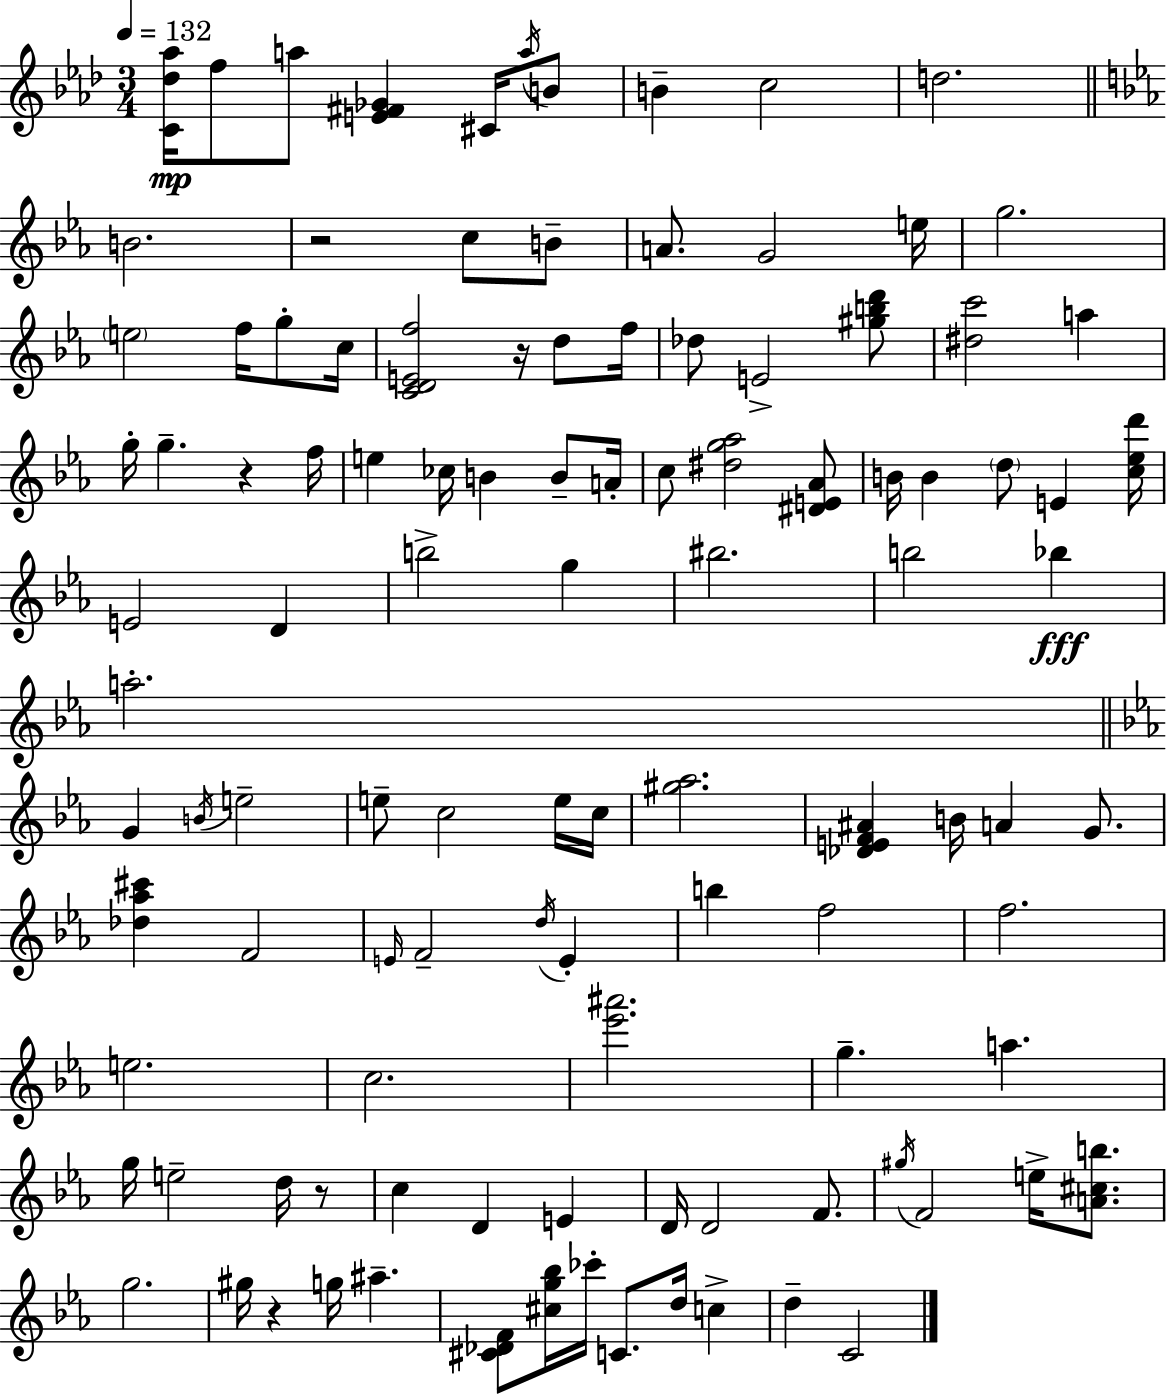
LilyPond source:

{
  \clef treble
  \numericTimeSignature
  \time 3/4
  \key f \minor
  \tempo 4 = 132
  <c' des'' aes''>16\mp f''8 a''8 <e' fis' ges'>4 cis'16 \acciaccatura { a''16 } b'8 | b'4-- c''2 | d''2. | \bar "||" \break \key ees \major b'2. | r2 c''8 b'8-- | a'8. g'2 e''16 | g''2. | \break \parenthesize e''2 f''16 g''8-. c''16 | <c' d' e' f''>2 r16 d''8 f''16 | des''8 e'2-> <gis'' b'' d'''>8 | <dis'' c'''>2 a''4 | \break g''16-. g''4.-- r4 f''16 | e''4 ces''16 b'4 b'8-- a'16-. | c''8 <dis'' g'' aes''>2 <dis' e' aes'>8 | b'16 b'4 \parenthesize d''8 e'4 <c'' ees'' d'''>16 | \break e'2 d'4 | b''2-> g''4 | bis''2. | b''2 bes''4\fff | \break a''2.-. | \bar "||" \break \key ees \major g'4 \acciaccatura { b'16 } e''2-- | e''8-- c''2 e''16 c''16 | <gis'' aes''>2. | <des' e' f' ais'>4 b'16 a'4 g'8. | \break <des'' aes'' cis'''>4 f'2 | \grace { e'16 } f'2-- \acciaccatura { d''16 } e'4-. | b''4 f''2 | f''2. | \break e''2. | c''2. | <ees''' ais'''>2. | g''4.-- a''4. | \break g''16 e''2-- d''16 r8 | c''4 d'4 e'4 | d'16 d'2 f'8. | \acciaccatura { gis''16 } f'2 e''16-> <a' cis'' b''>8. | \break g''2. | gis''16 r4 g''16 ais''4.-- | <cis' des' f'>8 <cis'' g'' bes''>16 ces'''16-. c'8. d''16 c''4-> | d''4-- c'2 | \break \bar "|."
}